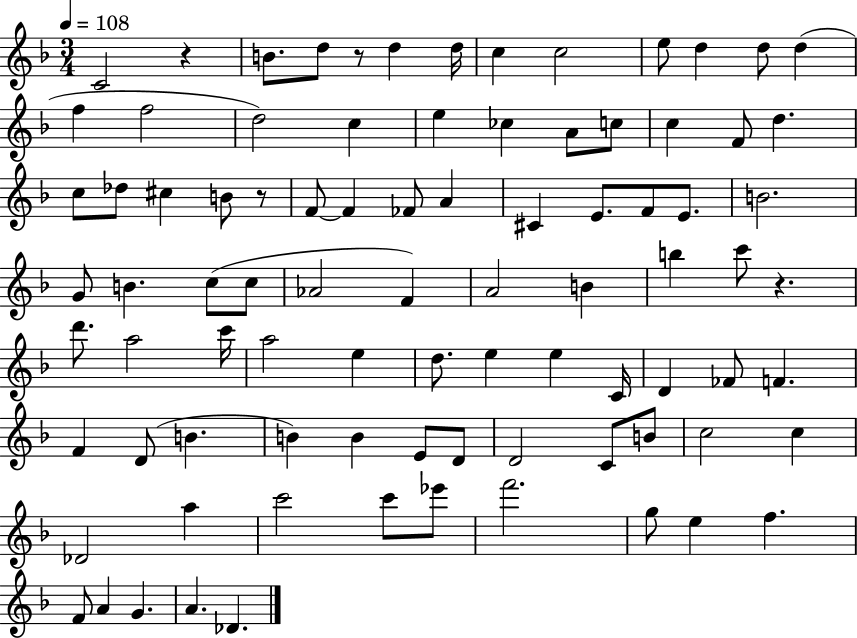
X:1
T:
M:3/4
L:1/8
Q:1/4=108
K:F
C4 z2 | =B3/2 d z d2 d/2 | c2 c4 | e d2 d (d2 |
f2 f4 | d4) c2 | e2 _c2 A =c | c2 F d3 |
c _d ^c2 =B z | F- F2 _F A2 | ^C2 E3/2 F E3/2 | =B6 |
G =B3 (c c | _A4 F2) | A4 =B2 | =b2 c' z3 |
d'3/2 a4 c'/2 | a4 e2 | d3/2 e2 e2 C/2 | D2 _F =F3 |
F2 (D =B3 | =B2) =B2 E D | D4 C =B | c4 c2 |
_D4 a2 | c'4 c' _e' | f'6 | g e2 f3 |
F A2 G3 | A3 _D3 |]